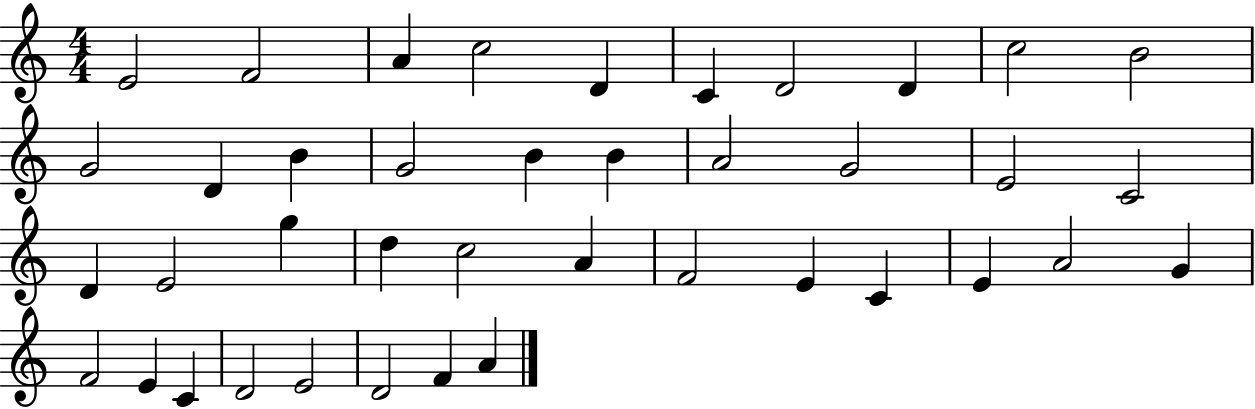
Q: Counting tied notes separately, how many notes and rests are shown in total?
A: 40